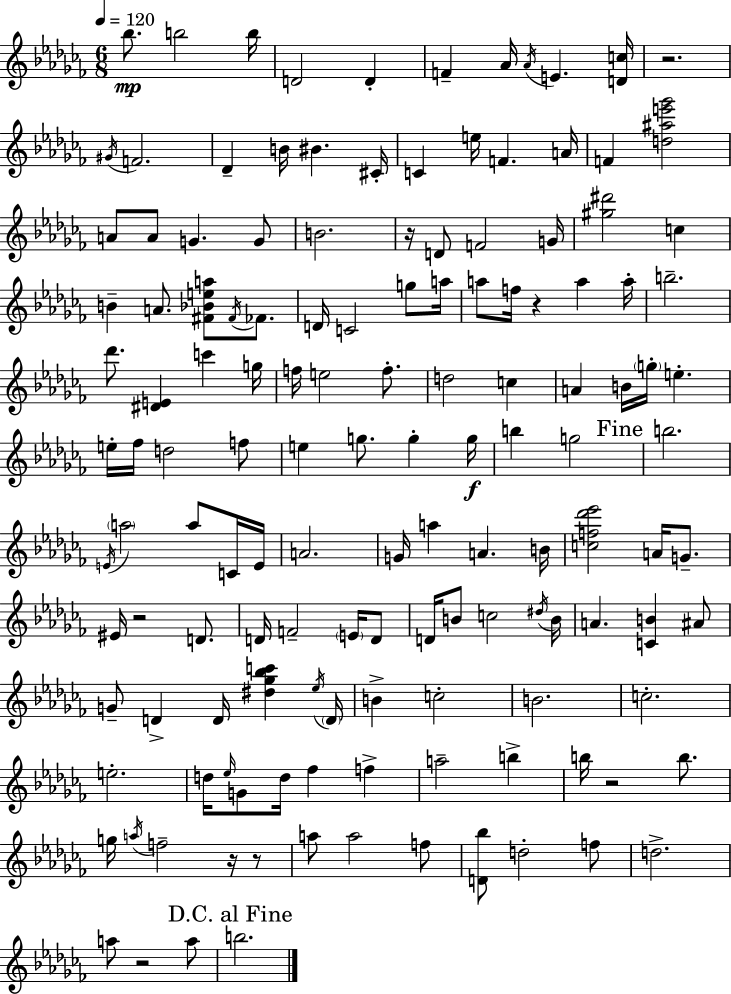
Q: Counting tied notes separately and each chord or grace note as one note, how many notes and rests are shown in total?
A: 139